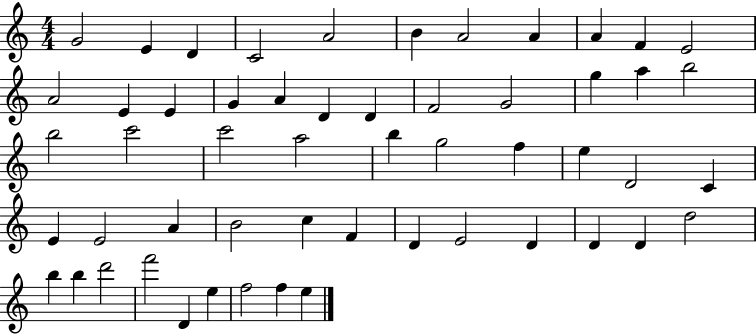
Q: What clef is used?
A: treble